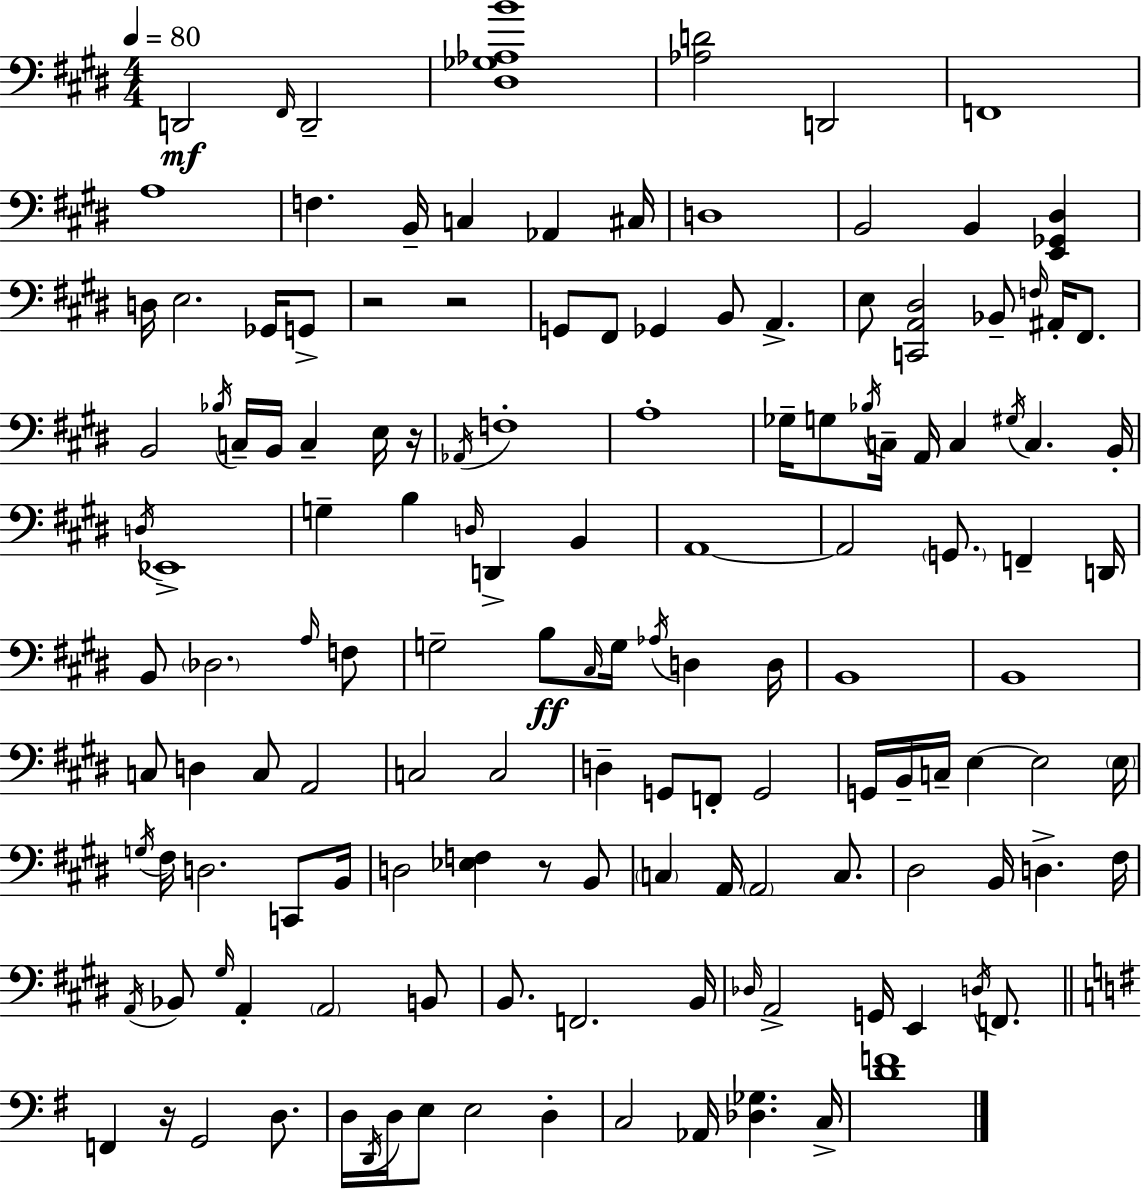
X:1
T:
M:4/4
L:1/8
Q:1/4=80
K:E clef=bass
!mf!=D,,4 {F,,/2} !tenuto!=D,,4 | [D,_G,_A,B]8 | [_A,=D]4 =D,,4 | =F,,8 |
A,8 | =F,3 !tenuto!B,,/2 =C,2 _A,,2 ^C,/2 | =D,8 | B,,4 B,,2 [E,,_G,,D,]2 |
=D,/2 E,6 _G,,/2 !accent!=G,, | z4 z4 | =G,, F,, _G,,2 B,, !accent!A,,3 | E, [=C,,A,,D,]4 !tenuto!_B,, {=F,/2} .^A,,/2 ^F,,3/2 |
B,,4 {/_B,/2} !tenuto!=C,/2 =B,,/2 !tenuto!=C,2 E,/2 z/2 | {/_A,,/2} .=F,8 | .A,8 | !tenuto!_G,/2 =G, {/_B,/2} !tenuto!=C,/2 A,,/2 =C,2 {/^G,/2} =C,3 .=B,,/2 |
{/=D,/2} !accent!_E,,8 | !tenuto!=G,2 B,2 {=D,/2} !accent!=D,,2 B,,2 | A,,8- | A,,4 =G,,3/2 !tenuto!=F,,2 =D,,/2 |
B,, _D,6 {A,/2} =F, | !tenuto!=G,4 !ff!B, {C,/2} =G,/2 {/_A,/2} =D,2 =D,/2 | B,,8 | B,,8 |
=C, =D,2 =C, A,,4 | =C,4 =C,4 | !tenuto!=D,2 =G,, .=F,, =G,,4 | =G,,/2 !tenuto!B,,/2 !tenuto!=C,/2 E,2- E,4 E,/2 |
{/=G,/2} F,/2 =D,6 =C,, B,,/2 | =D,4 [_E,=F,]2 z B,, | =C,2 A,,/2 A,,4 =C,3/2 | D,4 B,,/2 !accent!=D,3 F,/2 |
{/A,,/2} _B,, {G,/2} .A,,2 A,,4 =B,, | B,,3/2 =F,,6 B,,/2 | {_D,/2} !accent!A,,4 =G,,/2 E,,2 {/=D,/2} =F,,3/2 ||
K:G clef=bass
=F,,2 z/2 G,,4 D,3/2 | D,/2 {/D,,/2} D,/2 E, E,4 .D,2 | C,4 _A,,/2 [_D,_G,]3 !accent!C,/2 | [D=F]8 |]